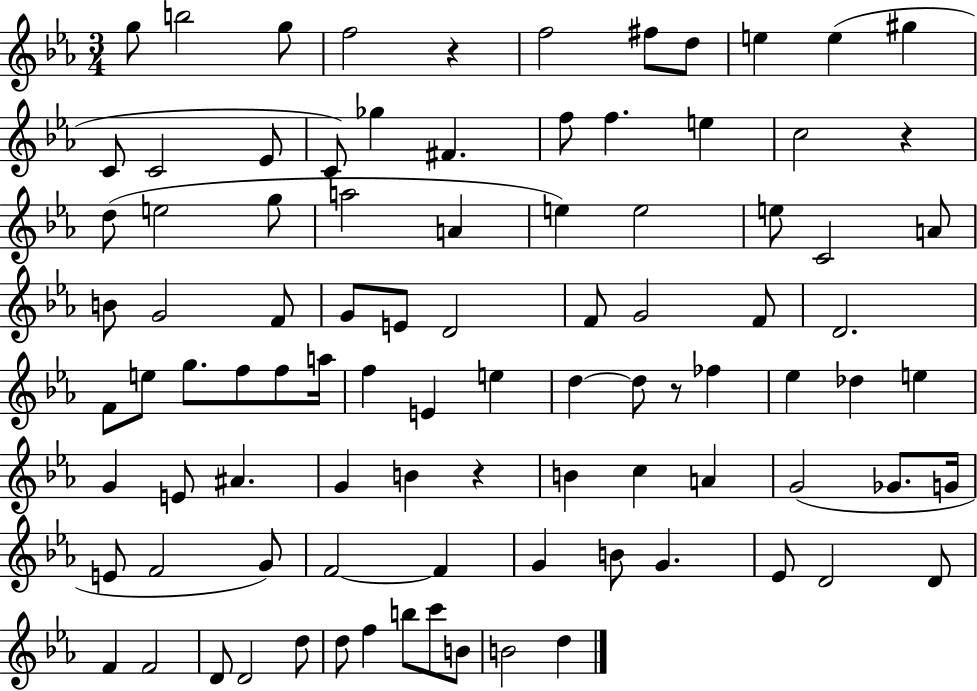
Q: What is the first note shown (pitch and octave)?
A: G5